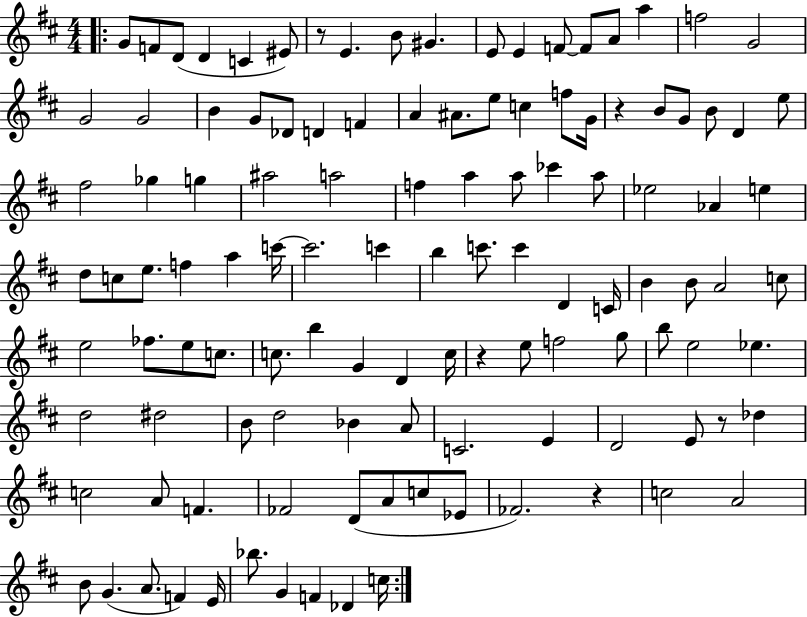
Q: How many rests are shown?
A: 5